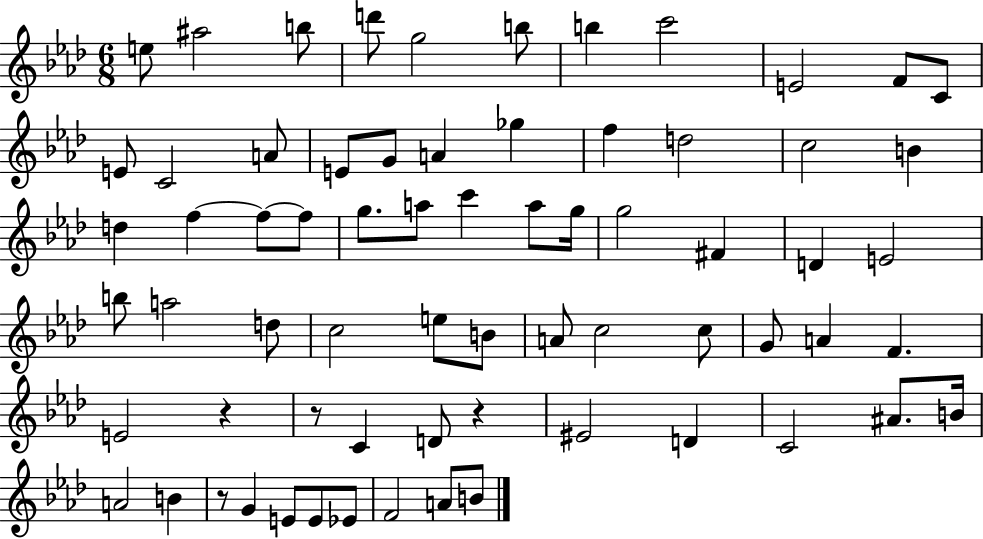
X:1
T:
M:6/8
L:1/8
K:Ab
=e ^a4 =b | =d' g4 =b | =b2 c'4 | =E4 F C |
=E C4 =A | =E G =A2 _g2 | f2 =d4 | c4 =B2 |
=d2 f2- f- f | g3/2 =a c'2 =a g/2 | g4 ^F2 | =D2 =E4 |
=b =a4 =d | c4 =e =B | =A c4 c | G =A2 F3 |
=E4 z2 | z C2 =D z2 | ^E4 =D2 | C4 ^A3/2 =B/2 |
=A4 =B2 | z G2 =E =E _E | F4 =A =B |]